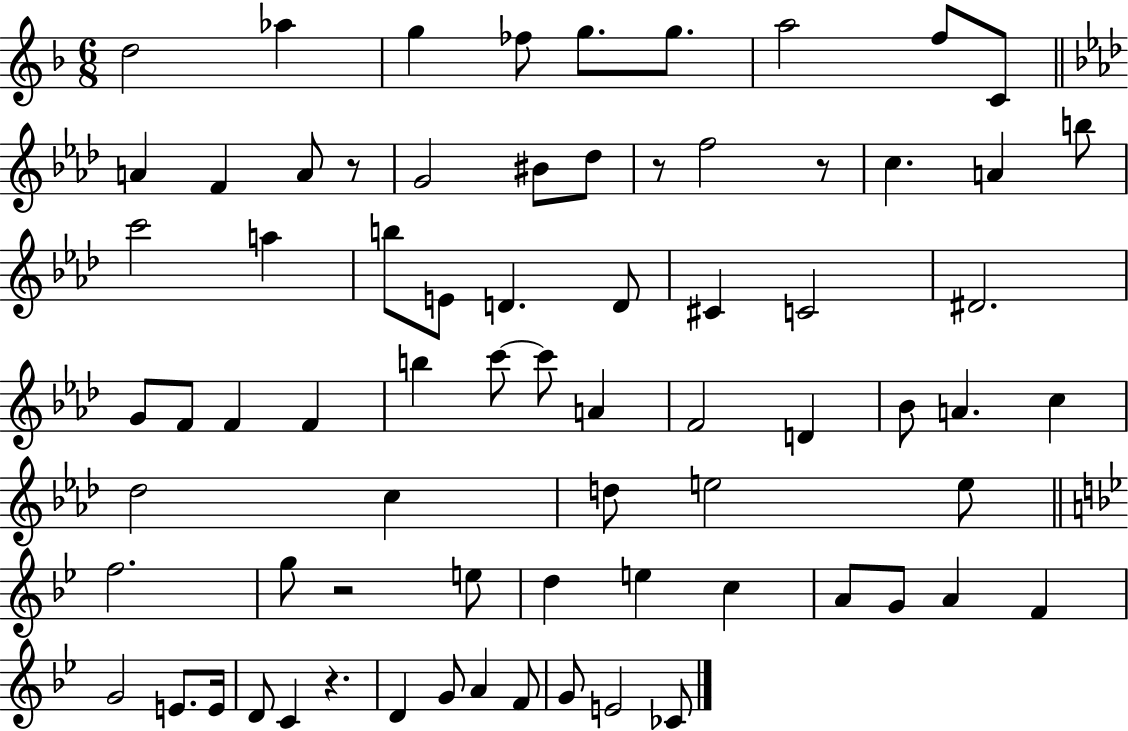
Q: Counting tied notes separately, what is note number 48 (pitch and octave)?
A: G5